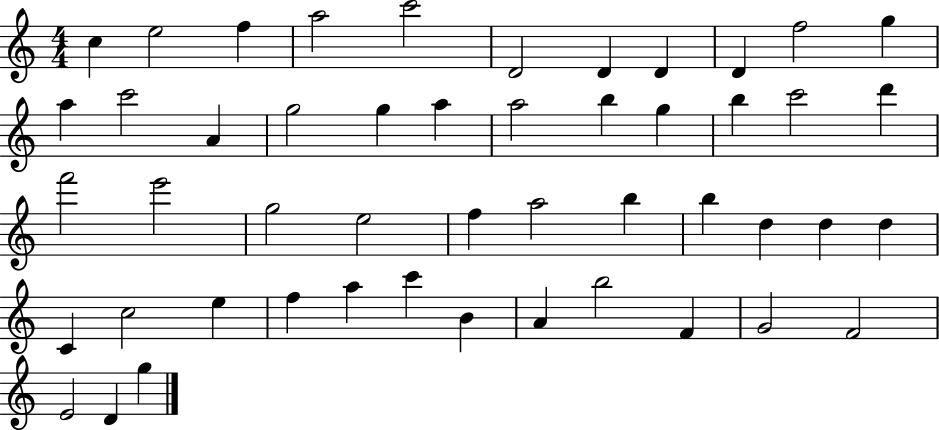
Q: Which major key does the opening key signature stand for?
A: C major